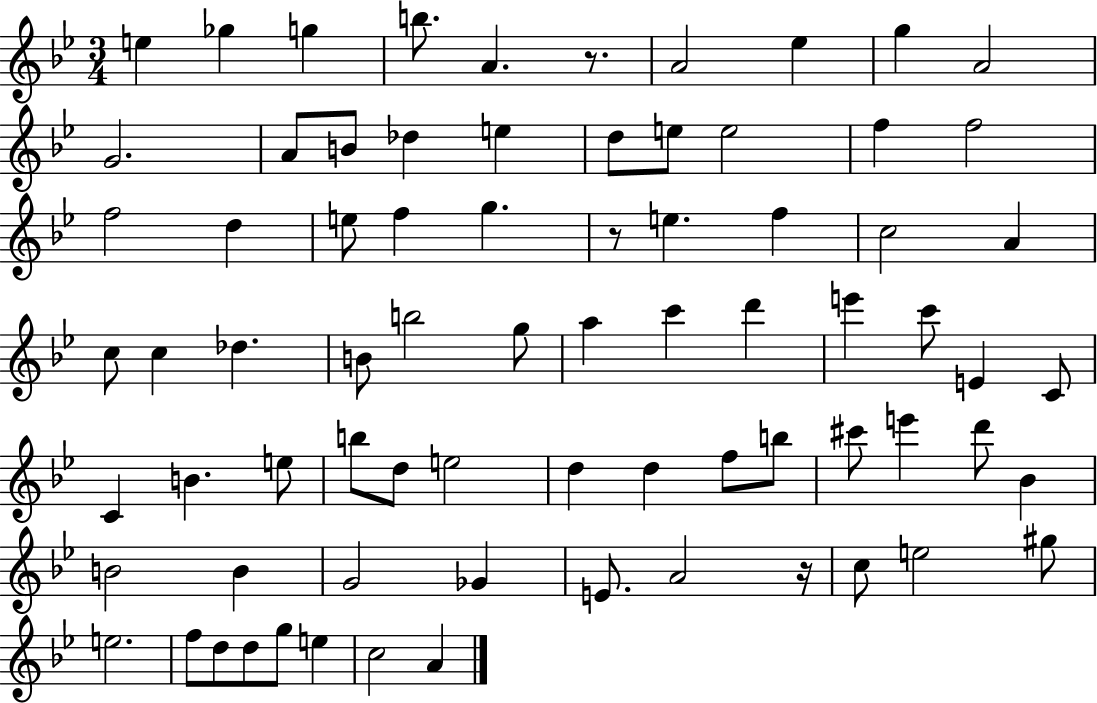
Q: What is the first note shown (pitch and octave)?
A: E5